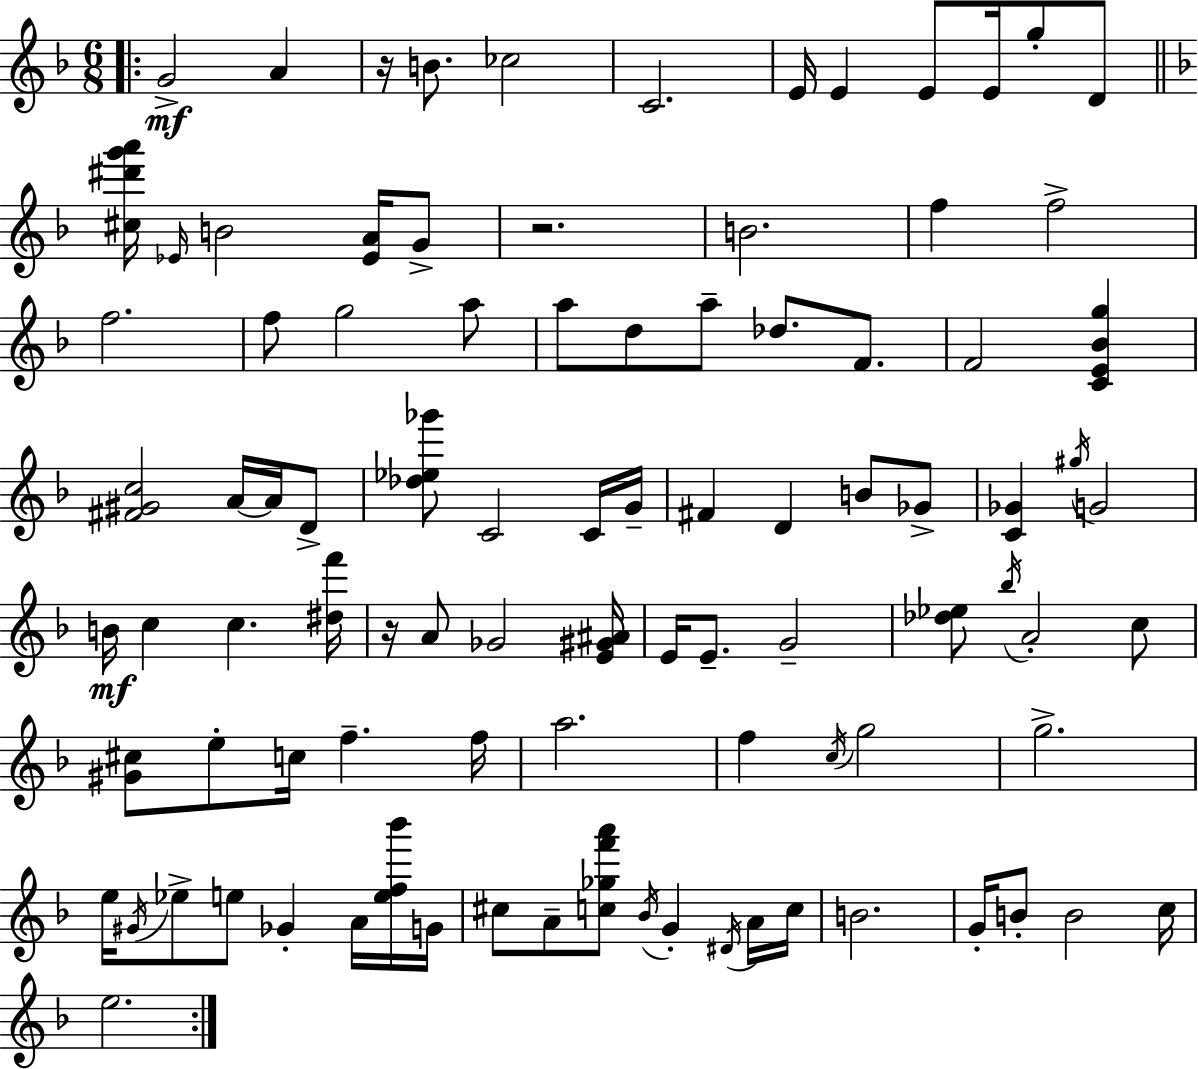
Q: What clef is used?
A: treble